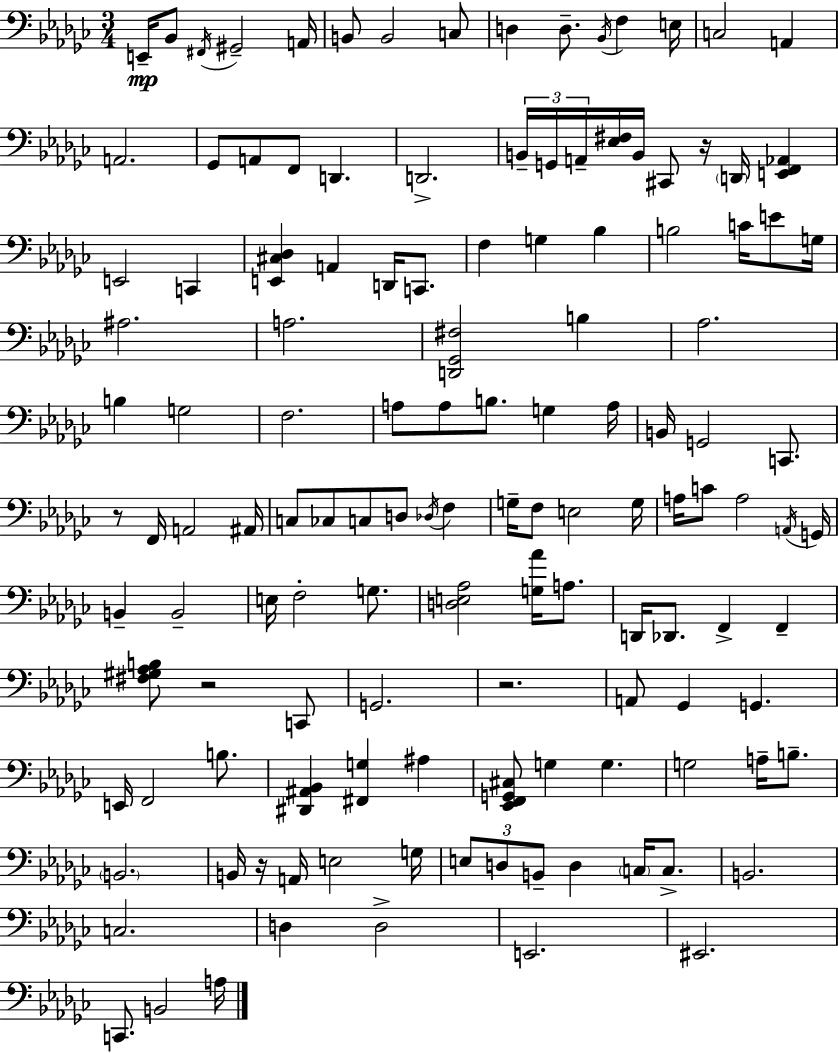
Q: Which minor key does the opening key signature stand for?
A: Eb minor